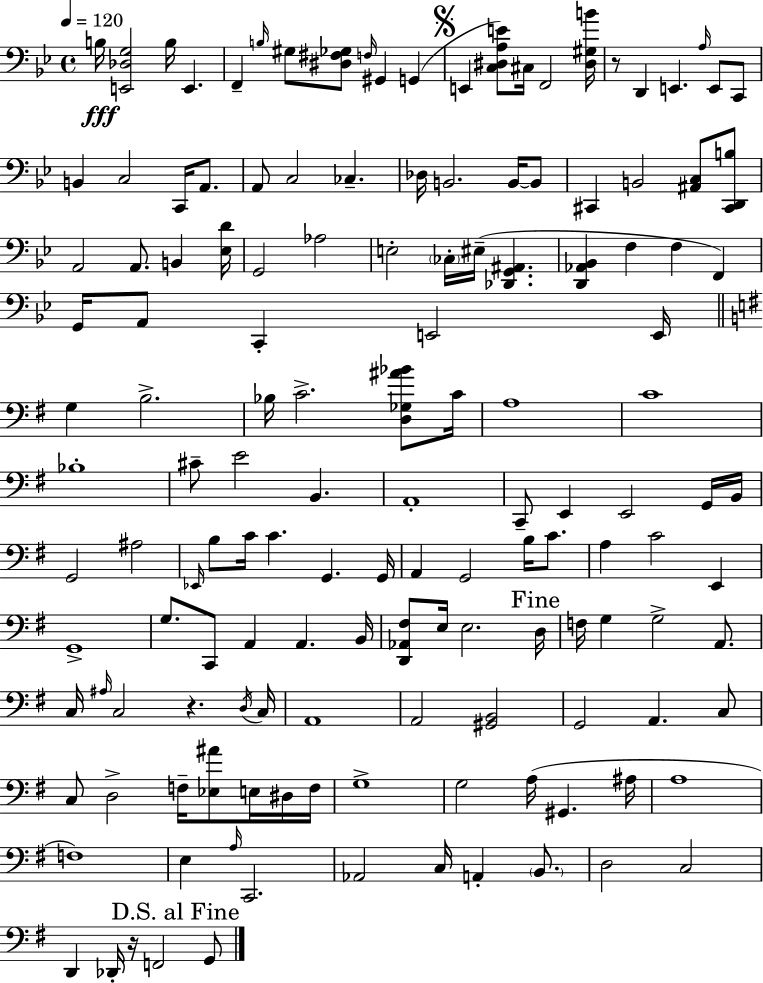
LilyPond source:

{
  \clef bass
  \time 4/4
  \defaultTimeSignature
  \key g \minor
  \tempo 4 = 120
  b16\fff <e, des g>2 b16 e,4. | f,4-- \grace { b16 } gis8 <dis fis ges>8 \grace { f16 } gis,4 g,4( | \mark \markup { \musicglyph "scripts.segno" } e,4 <c dis a e'>8) cis16 f,2 <dis gis b'>16 | r8 d,4 e,4. \grace { a16 } e,8 c,8 | \break b,4 c2 c,16 a,8. | a,8 c2 ces4.-- | des16 b,2. b,16~ b,8 | cis,4 b,2 <ais, c>8 <cis, d, b>8 | \break a,2 a,8. b,4 <ees d'>16 | g,2 aes2 | e2-. \parenthesize ces16-. eis16--( <des, g, ais,>4. | <d, aes, bes,>4 f4 f4 f,4) | \break g,16 a,8 c,4-. e,2 e,16 | \bar "||" \break \key g \major g4 b2.-> | bes16 c'2.-> <d ges ais' bes'>8 c'16 | a1 | c'1 | \break bes1-. | cis'8-- e'2 b,4. | a,1-. | c,8-- e,4 e,2 g,16 b,16 | \break g,2 ais2 | \grace { ees,16 } b8 c'16 c'4. g,4. g,16 | a,4 g,2 b16 c'8. | a4 c'2 e,4 | \break g,1-> | g8. c,8 a,4 a,4. b,16 | <d, aes, fis>8 e16 e2. d16 | \once \override Score.RehearsalMark.break-visibility = #begin-of-line-invisible \once \override Score.RehearsalMark.self-alignment-X = #RIGHT \mark "Fine" f16 g4 g2-> a,8. | \break c16 \grace { ais16 } c2 r4. \acciaccatura { d16 } c16 | a,1 | a,2 <gis, b,>2 | g,2 a,4. c8 | \break c8 d2-> f16-- <ees ais'>8 e16 dis16 f16 | g1-> | g2 a16( gis,4. ais16 | a1 | \break f1) | e4 \grace { a16 } c,2. | aes,2 c16 a,4-. \parenthesize b,8. | d2 c2 | \break d,4 des,16-. r16 f,2 g,8 | \once \override Score.RehearsalMark.break-visibility = #begin-of-line-invisible \once \override Score.RehearsalMark.self-alignment-X = #RIGHT \mark "D.S. al Fine" \bar "|."
}